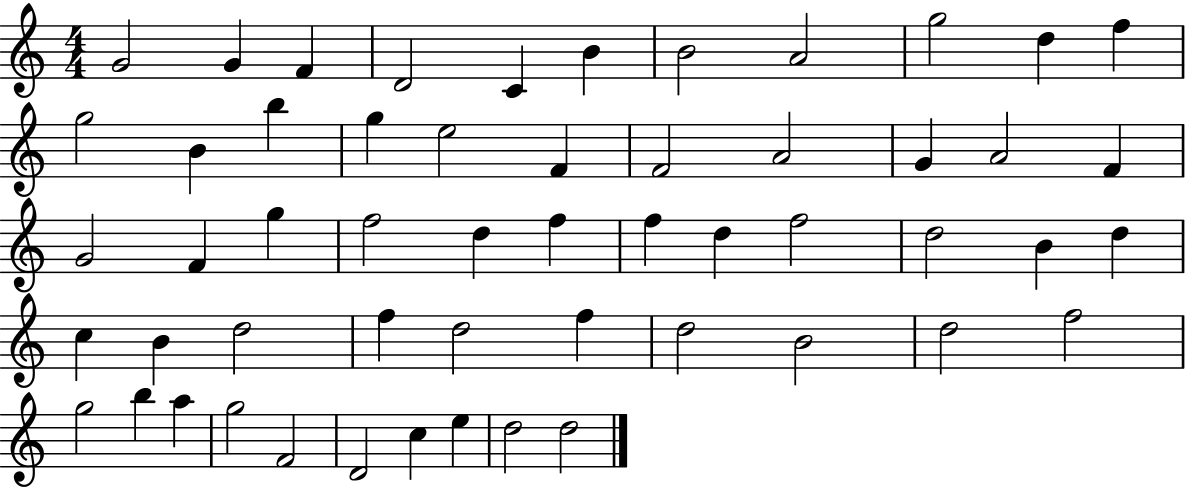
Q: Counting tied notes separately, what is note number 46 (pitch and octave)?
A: B5